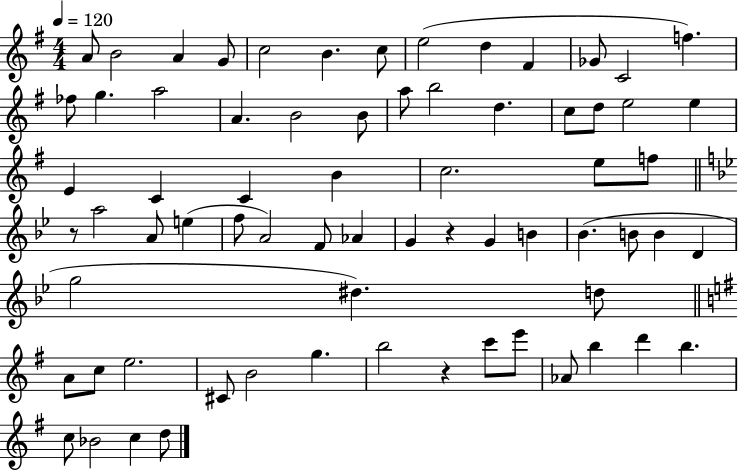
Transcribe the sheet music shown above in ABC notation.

X:1
T:
M:4/4
L:1/8
Q:1/4=120
K:G
A B4 A2 G | c4 B3 c | (e4 d2 F2 | _G C4 =f3) |
_f g3 a4 | A3 B4 B | a b4 d3 | c d e4 e2 |
E2 C2 C2 B2 | c6 e =f ||
K:Gm
z a4 A (=e2 | f A4) F _A2 | G2 z2 G2 =B2 | (B3 =B =B2 D2 |
g4 ^d3) =d ||
K:Em
A c e6 | ^C B4 g3 | b4 z2 c' e' | _A b2 d'2 b3 |
c _B4 c2 d |]